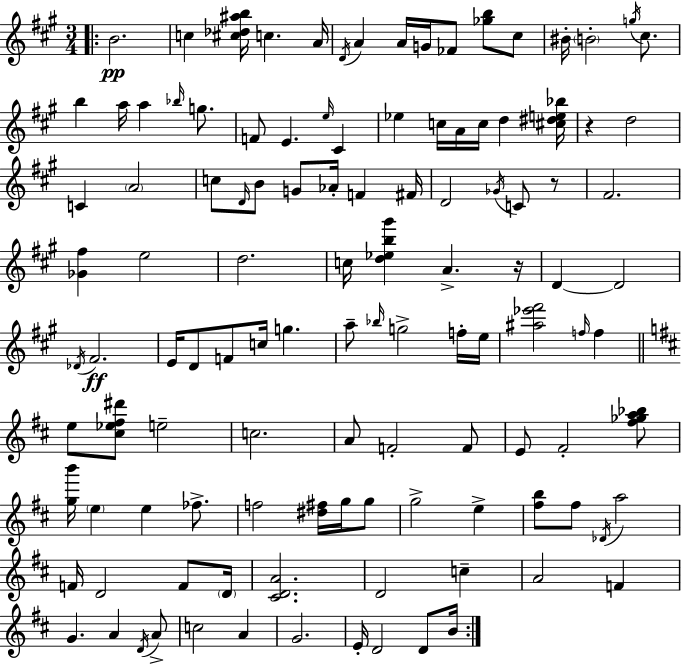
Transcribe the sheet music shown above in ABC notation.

X:1
T:
M:3/4
L:1/8
K:A
|: !pp!B6 | =c2 [^c_d^ab]/2 =c3 =A/2 | {/D/2} A2 A/2 =G/2 _F [_gb] c | .^B/2 .=B4 {/=g/2} c3/2 |
b2 a/2 a2 {_b/2} =g3/2 | =F E3 {e/2} C2 | _e2 =c/2 A/2 =c/2 d2 [^c^d=e_b]/2 | z2 d4 |
=C2 A4 | =c {D/2} B =G ._A/2 =F2 ^F/2 | D4 {/_G/2} =C z | F6 |
[_Gf]2 e4 | d6 | =c/2 [d_ebg']2 !accent!A3 z/2 | D2- D4 |
{/_D/2} !ff!F6 | E/2 D =F =c/2 =g3 | !tenuto!a {_b/2} !accent!=g4 .=f/2 e/2 | [^a_e'f']4 {=f/2} =f2 ||
K:D
e [c_ef^d'] !tenuto!=e4 | =c6 | A .=F4 =F | E .F4 [f_ga_b] |
[gb']/2 e2 e2 !accent!_f3/2 | =f4 [^d^f]/2 g/2 g | !accent!g4 !accent!e2 | [fb] f {/_D/2} a4 |
=F/2 D4 =F D/2 | [CDA]6 | D4 !tenuto!=c2 | A4 =F2 |
G3 A2 {/D/2} !accent!A | =c4 A2 | G6 | .E/2 D4 D B/2 :|